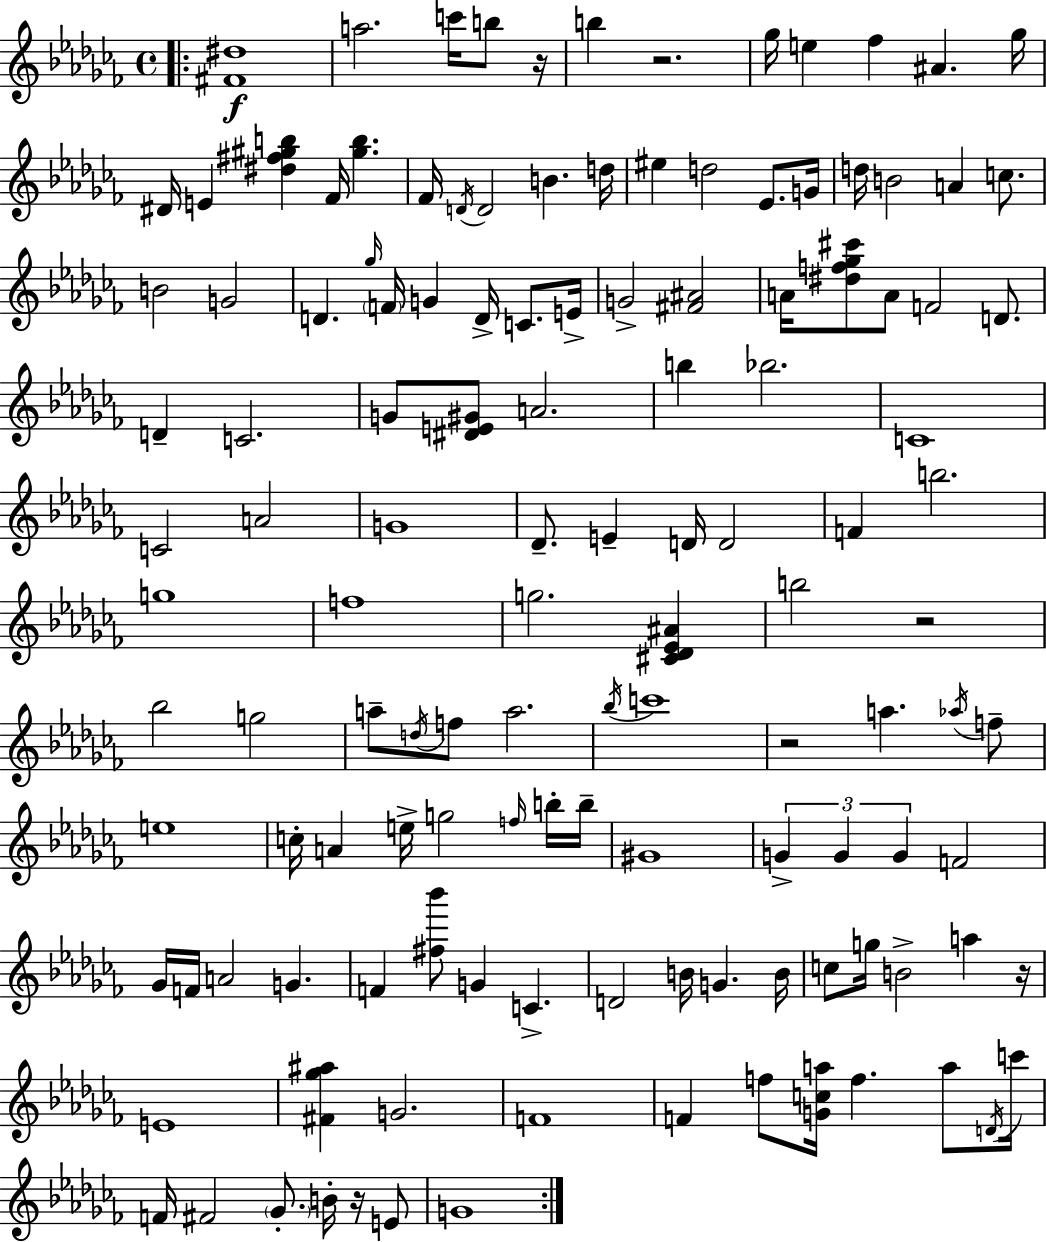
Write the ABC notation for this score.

X:1
T:
M:C
L:1/8
K:Abm
|: !f![^F^d]8 | =a6 =c'/2 =b z/2 | =b2 z6 | g/2 =e2 f2 ^A3 g/2 |
^D/2 =E2 [^d^f^g=b]2 _F/2 [^g=b]3 | F/2 {/=D/2} =D4 =B3 =d/2 | ^e2 =d4 _E3/2 =G/2 | =d/2 =B4 =A2 =c3/2 |
=B4 =G4 | =D3 {g/2} =F/2 =G2 !accent!=D/2 =C3/2 !accent!=E/2 | !accent!=G4 [^F^A]4 | =A/2 [^d=fg^c'] =A =F4 =D3/2 |
!tenuto!=D2 =C6 | =G [^D=E^G] =A6 | =b2 _b6 | =C8 |
=C4 =A4 | =G8 | !tenuto!D3/2 !tenuto!=E2 =D/2 =D4 | =F2 =b6 |
=g8 | =f8 | =g6 [^CDE^A]2 | =b4 z4 |
b4 =g4 | !tenuto!=a {/=d/2} =f =a6 | {/b/2} =c'8 | z4 =a3 {/_a/2} !tenuto!=f |
=e8 | .=c/2 =A2 !accent!=e/2 =g4 {=f/2} .=b/2 !tenuto!=b/2 | ^G8 | (3!accent!=G2 =G2 =G2 =F4 |
G/2 =F/2 =A4 =G3 | =F2 [^fb'] =G2 !accent!=C3 | =D4 =B/2 =G3 =B/2 | =c =g/2 !accent!=B4 =a2 z/2 |
=E8 | [^Fg^a]2 =G6 | =F8 | =F2 =f [=G=c=a]/2 =f3 =a {/=D/2} =c'/2 |
=F/2 ^F4 .G3/2 .=B/2 z/2 =E | =G8 :|